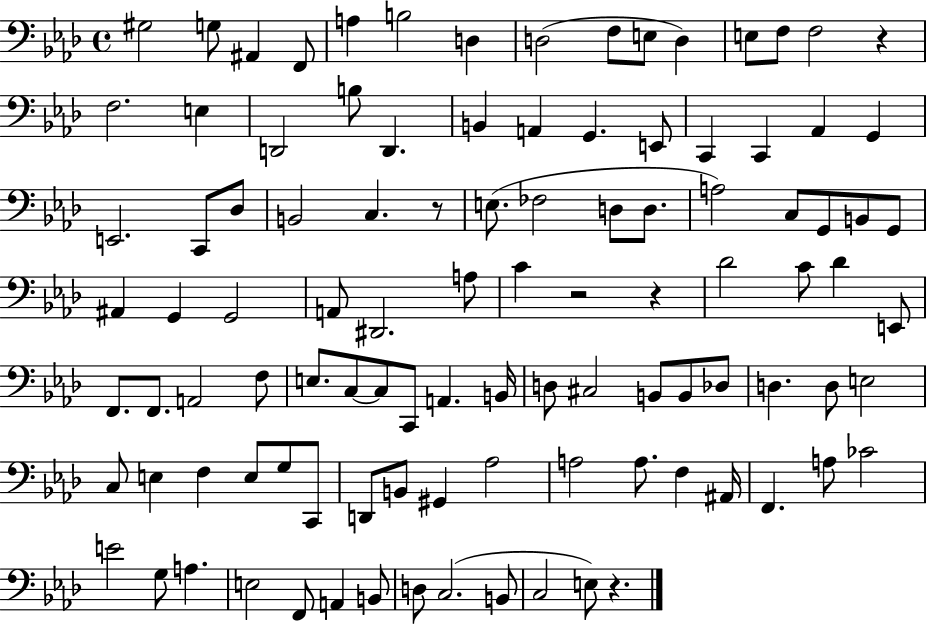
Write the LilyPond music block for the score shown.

{
  \clef bass
  \time 4/4
  \defaultTimeSignature
  \key aes \major
  gis2 g8 ais,4 f,8 | a4 b2 d4 | d2( f8 e8 d4) | e8 f8 f2 r4 | \break f2. e4 | d,2 b8 d,4. | b,4 a,4 g,4. e,8 | c,4 c,4 aes,4 g,4 | \break e,2. c,8 des8 | b,2 c4. r8 | e8.( fes2 d8 d8. | a2) c8 g,8 b,8 g,8 | \break ais,4 g,4 g,2 | a,8 dis,2. a8 | c'4 r2 r4 | des'2 c'8 des'4 e,8 | \break f,8. f,8. a,2 f8 | e8. c8~ c8 c,8 a,4. b,16 | d8 cis2 b,8 b,8 des8 | d4. d8 e2 | \break c8 e4 f4 e8 g8 c,8 | d,8 b,8 gis,4 aes2 | a2 a8. f4 ais,16 | f,4. a8 ces'2 | \break e'2 g8 a4. | e2 f,8 a,4 b,8 | d8 c2.( b,8 | c2 e8) r4. | \break \bar "|."
}